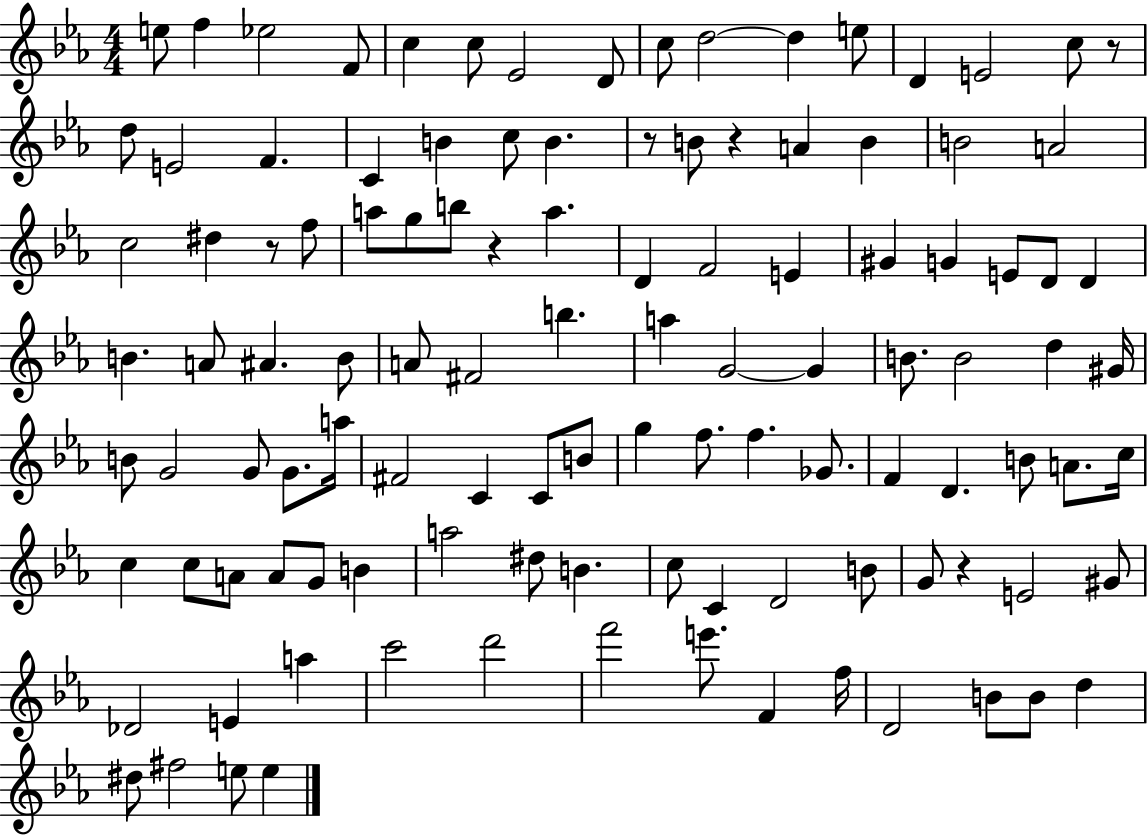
{
  \clef treble
  \numericTimeSignature
  \time 4/4
  \key ees \major
  e''8 f''4 ees''2 f'8 | c''4 c''8 ees'2 d'8 | c''8 d''2~ d''4 e''8 | d'4 e'2 c''8 r8 | \break d''8 e'2 f'4. | c'4 b'4 c''8 b'4. | r8 b'8 r4 a'4 b'4 | b'2 a'2 | \break c''2 dis''4 r8 f''8 | a''8 g''8 b''8 r4 a''4. | d'4 f'2 e'4 | gis'4 g'4 e'8 d'8 d'4 | \break b'4. a'8 ais'4. b'8 | a'8 fis'2 b''4. | a''4 g'2~ g'4 | b'8. b'2 d''4 gis'16 | \break b'8 g'2 g'8 g'8. a''16 | fis'2 c'4 c'8 b'8 | g''4 f''8. f''4. ges'8. | f'4 d'4. b'8 a'8. c''16 | \break c''4 c''8 a'8 a'8 g'8 b'4 | a''2 dis''8 b'4. | c''8 c'4 d'2 b'8 | g'8 r4 e'2 gis'8 | \break des'2 e'4 a''4 | c'''2 d'''2 | f'''2 e'''8. f'4 f''16 | d'2 b'8 b'8 d''4 | \break dis''8 fis''2 e''8 e''4 | \bar "|."
}